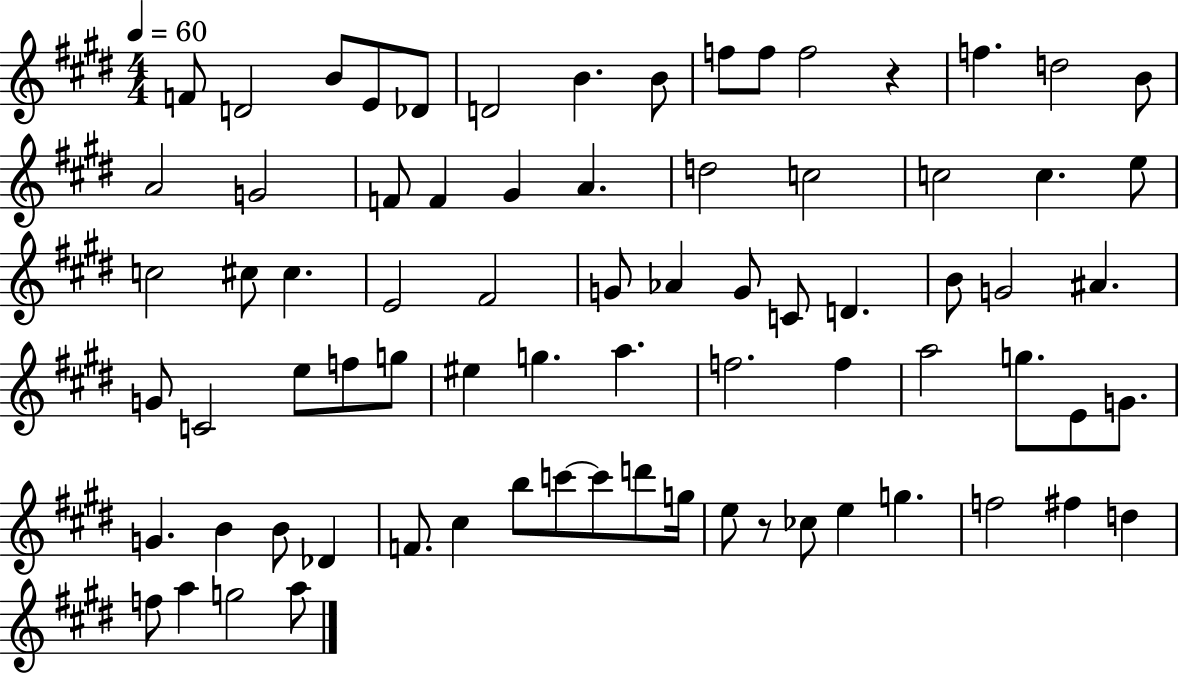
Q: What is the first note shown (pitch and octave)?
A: F4